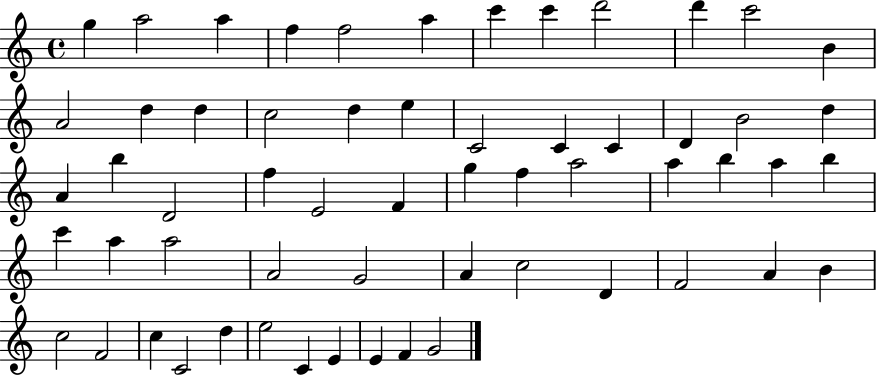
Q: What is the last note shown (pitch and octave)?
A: G4